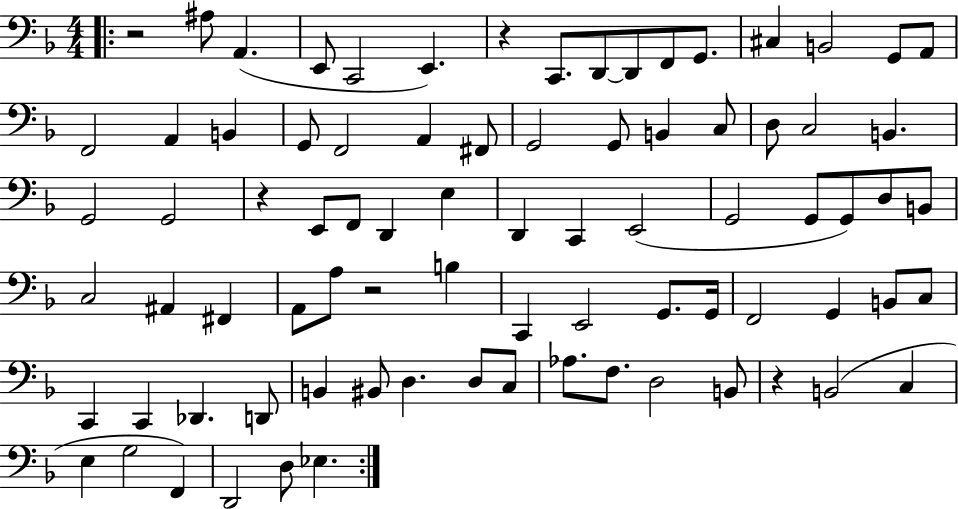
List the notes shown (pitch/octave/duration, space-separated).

R/h A#3/e A2/q. E2/e C2/h E2/q. R/q C2/e. D2/e D2/e F2/e G2/e. C#3/q B2/h G2/e A2/e F2/h A2/q B2/q G2/e F2/h A2/q F#2/e G2/h G2/e B2/q C3/e D3/e C3/h B2/q. G2/h G2/h R/q E2/e F2/e D2/q E3/q D2/q C2/q E2/h G2/h G2/e G2/e D3/e B2/e C3/h A#2/q F#2/q A2/e A3/e R/h B3/q C2/q E2/h G2/e. G2/s F2/h G2/q B2/e C3/e C2/q C2/q Db2/q. D2/e B2/q B#2/e D3/q. D3/e C3/e Ab3/e. F3/e. D3/h B2/e R/q B2/h C3/q E3/q G3/h F2/q D2/h D3/e Eb3/q.